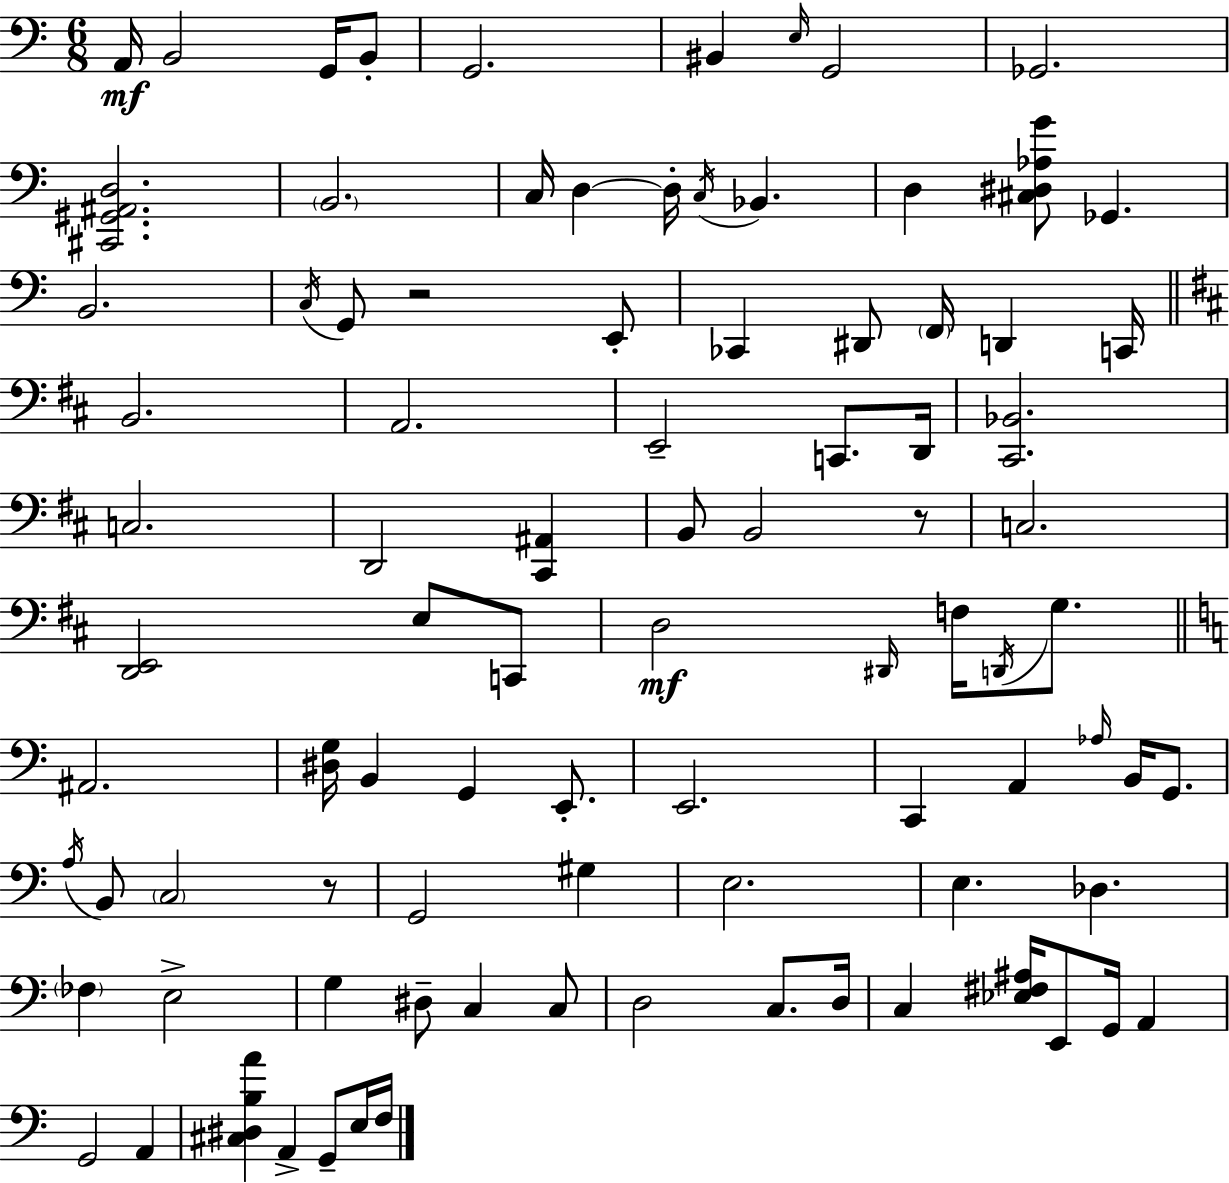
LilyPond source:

{
  \clef bass
  \numericTimeSignature
  \time 6/8
  \key a \minor
  a,16\mf b,2 g,16 b,8-. | g,2. | bis,4 \grace { e16 } g,2 | ges,2. | \break <cis, gis, ais, d>2. | \parenthesize b,2. | c16 d4~ d16-. \acciaccatura { c16 } bes,4. | d4 <cis dis aes g'>8 ges,4. | \break b,2. | \acciaccatura { c16 } g,8 r2 e,8-. | ces,4 dis,8 \parenthesize f,16 d,4 c,16 | \bar "||" \break \key d \major b,2. | a,2. | e,2-- c,8. d,16 | <cis, bes,>2. | \break c2. | d,2 <cis, ais,>4 | b,8 b,2 r8 | c2. | \break <d, e,>2 e8 c,8 | d2\mf \grace { dis,16 } f16 \acciaccatura { d,16 } g8. | \bar "||" \break \key c \major ais,2. | <dis g>16 b,4 g,4 e,8.-. | e,2. | c,4 a,4 \grace { aes16 } b,16 g,8. | \break \acciaccatura { a16 } b,8 \parenthesize c2 r8 | g,2 gis4 | e2. | e4. des4. | \break \parenthesize fes4 e2-> | g4 dis8-- c4 c8 | d2 c8. d16 | c4 <ees fis ais>16 e,8 g,16 a,4 | \break g,2 a,4 | <cis dis b a'>4 a,4-> g,8-- e16 f16 | \bar "|."
}